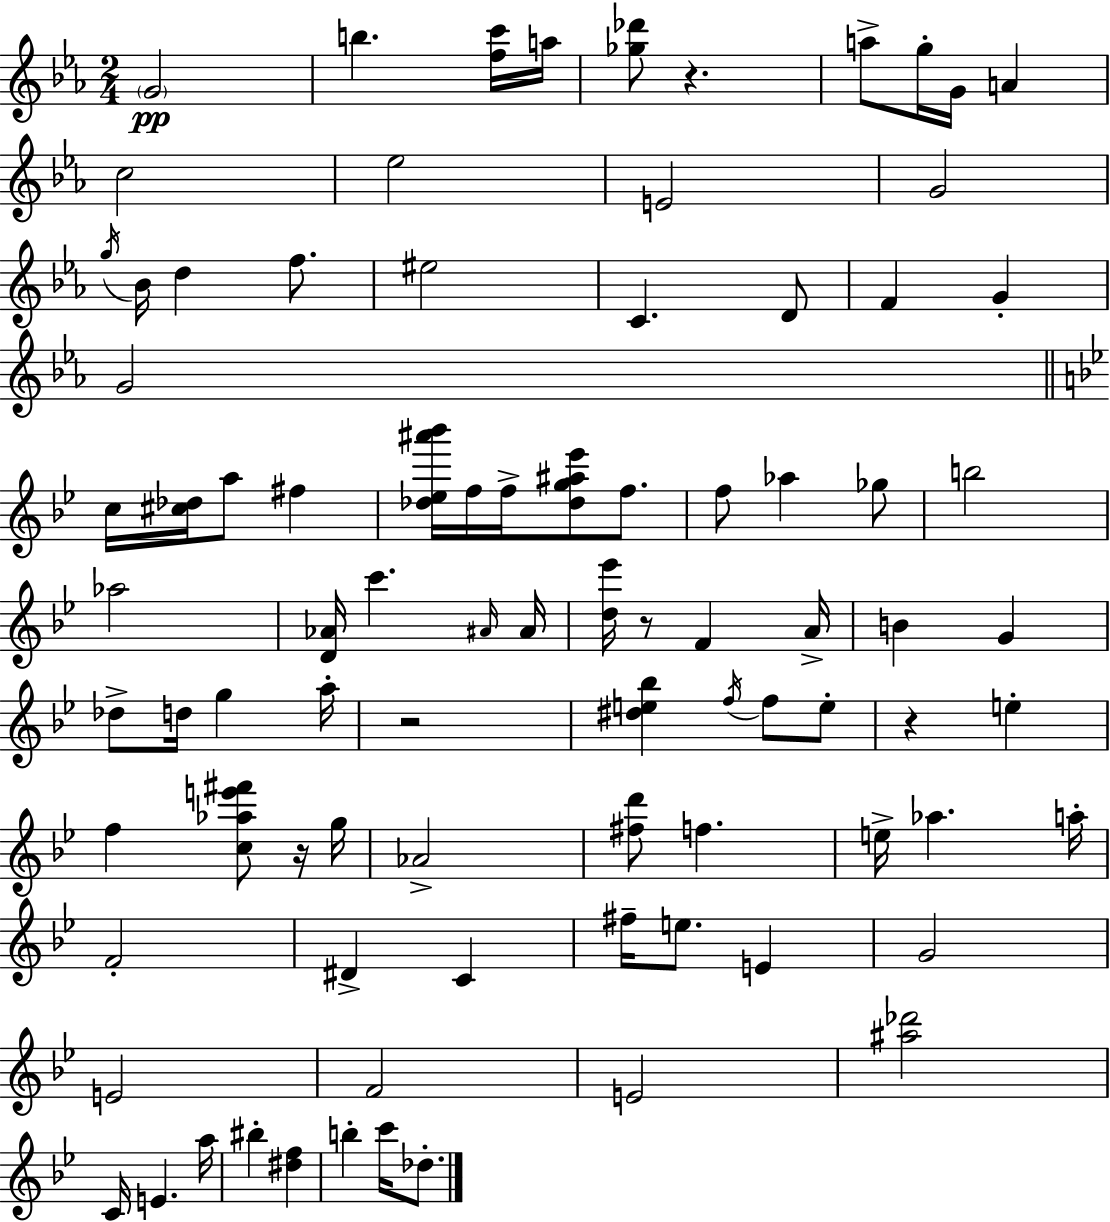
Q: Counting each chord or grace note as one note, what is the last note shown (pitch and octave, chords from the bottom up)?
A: Db5